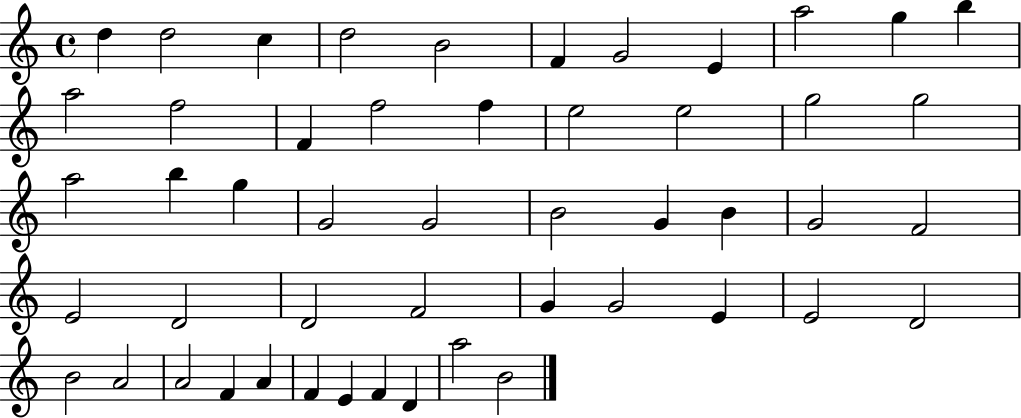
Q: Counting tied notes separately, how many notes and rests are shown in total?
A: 50